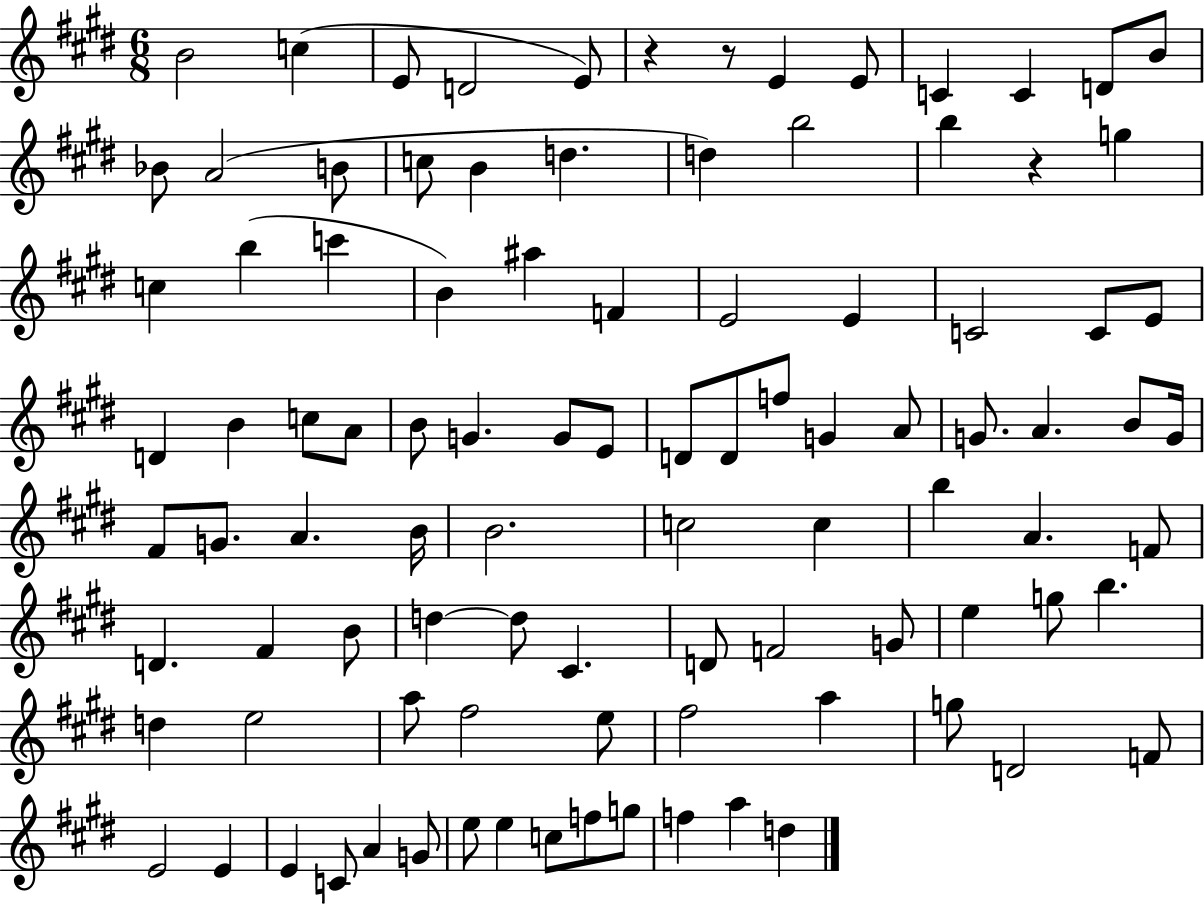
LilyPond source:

{
  \clef treble
  \numericTimeSignature
  \time 6/8
  \key e \major
  b'2 c''4( | e'8 d'2 e'8) | r4 r8 e'4 e'8 | c'4 c'4 d'8 b'8 | \break bes'8 a'2( b'8 | c''8 b'4 d''4. | d''4) b''2 | b''4 r4 g''4 | \break c''4 b''4( c'''4 | b'4) ais''4 f'4 | e'2 e'4 | c'2 c'8 e'8 | \break d'4 b'4 c''8 a'8 | b'8 g'4. g'8 e'8 | d'8 d'8 f''8 g'4 a'8 | g'8. a'4. b'8 g'16 | \break fis'8 g'8. a'4. b'16 | b'2. | c''2 c''4 | b''4 a'4. f'8 | \break d'4. fis'4 b'8 | d''4~ d''8 cis'4. | d'8 f'2 g'8 | e''4 g''8 b''4. | \break d''4 e''2 | a''8 fis''2 e''8 | fis''2 a''4 | g''8 d'2 f'8 | \break e'2 e'4 | e'4 c'8 a'4 g'8 | e''8 e''4 c''8 f''8 g''8 | f''4 a''4 d''4 | \break \bar "|."
}